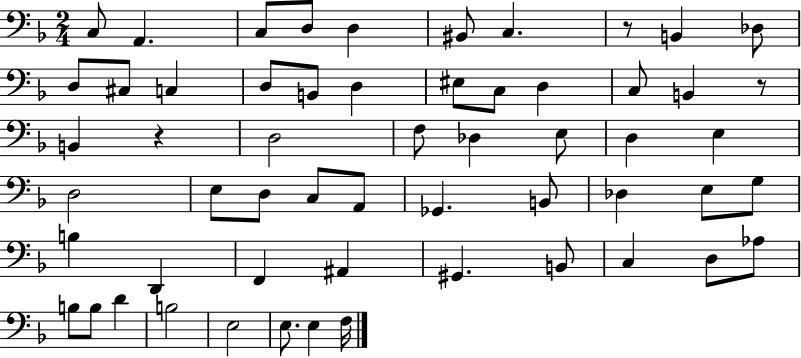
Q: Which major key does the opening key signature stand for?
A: F major